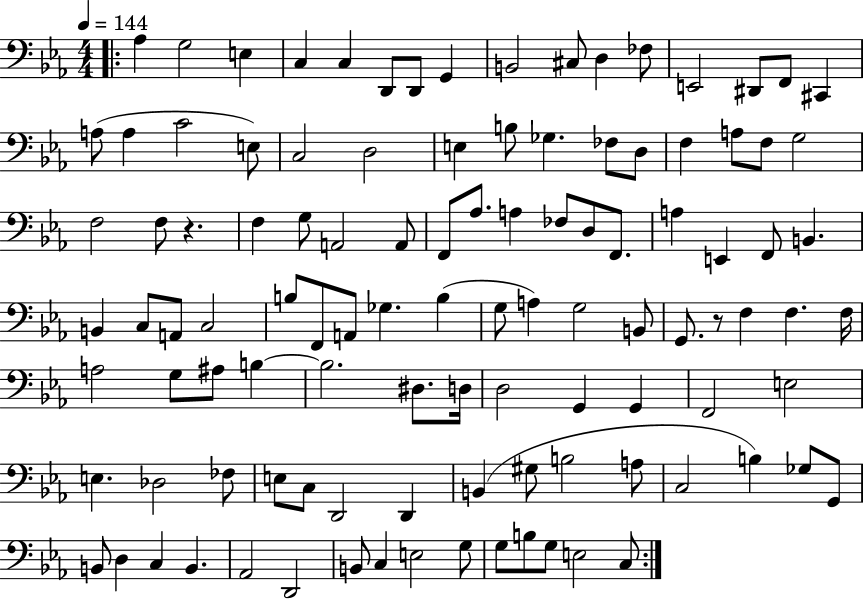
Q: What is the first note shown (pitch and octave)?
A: Ab3